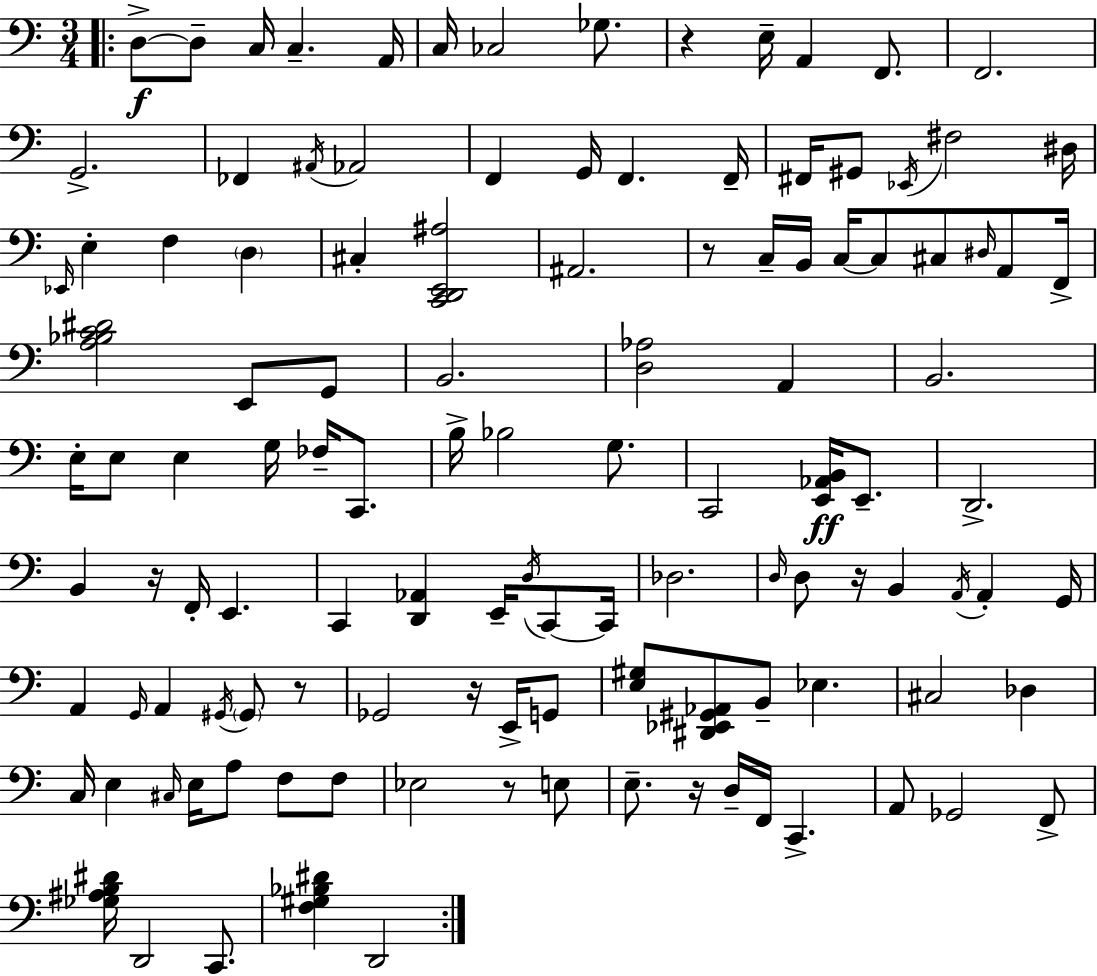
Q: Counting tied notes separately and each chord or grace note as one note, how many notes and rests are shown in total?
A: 119